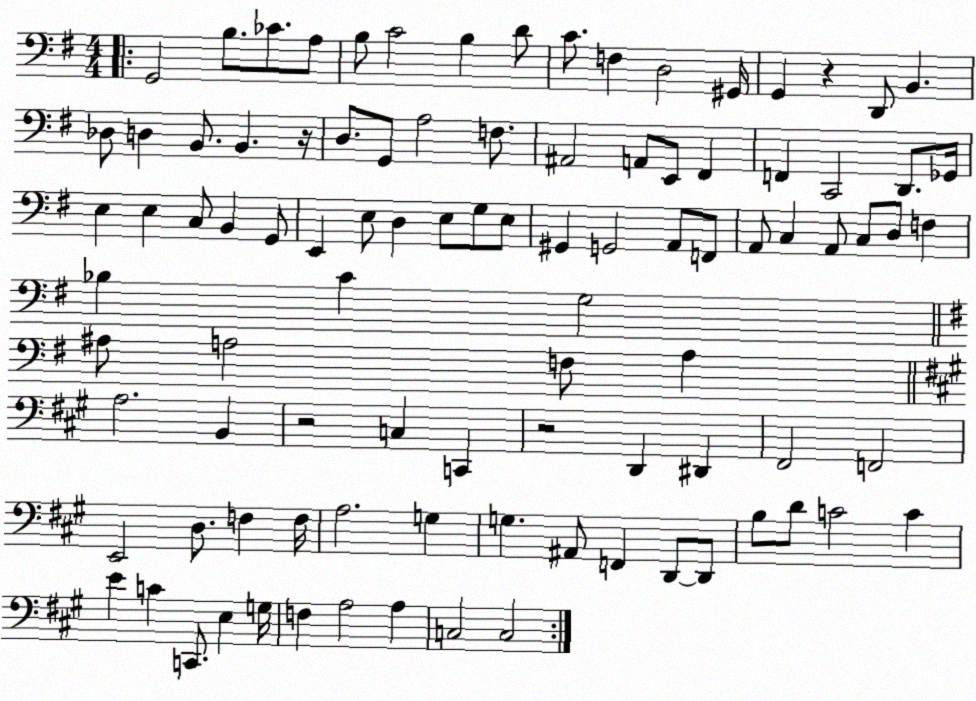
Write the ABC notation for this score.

X:1
T:
M:4/4
L:1/8
K:G clef=bass
|: G,,4 B,3/2 _C3/2 A, | B, C4 B,2 D | C3/2 =F,2 D,4 ^G,,/2 | G,,2 z2 D,, B,,3 |
_D, =D,2 B,,3/2 B,,3 z/2 | D,3/2 G,, A,4 =F,3/2 | ^A,,4 =A,, E,, F,,2 | =F,,2 C,,4 D,,3/2 _G,,/2 |
E,2 E,2 C, B,,2 G,, | E,,2 E, D,2 E, G, E, | ^G,,2 =G,,4 A,, =F,, | A,, C,2 A,, C, D, =F,2 |
_B,2 C2 G,4 ||
K:Em clef=bass
^A, =A,4 =F, =A,2 ||
K:A clef=bass
A,6 B,,2 | z4 =C,2 =C,,2 | z4 D,,2 ^D,,2 | F,,4 =F,,4 |
E,,4 D,3/2 =F,2 =F,/2 | A,6 =G,2 | =G,3 ^A,, =F,,2 D,,- D,, | B, D =C4 =C2 |
E2 =C2 =C,,3/2 E,2 =G,/2 | =F,2 A,4 A,2 | =C,4 =C,4 :|